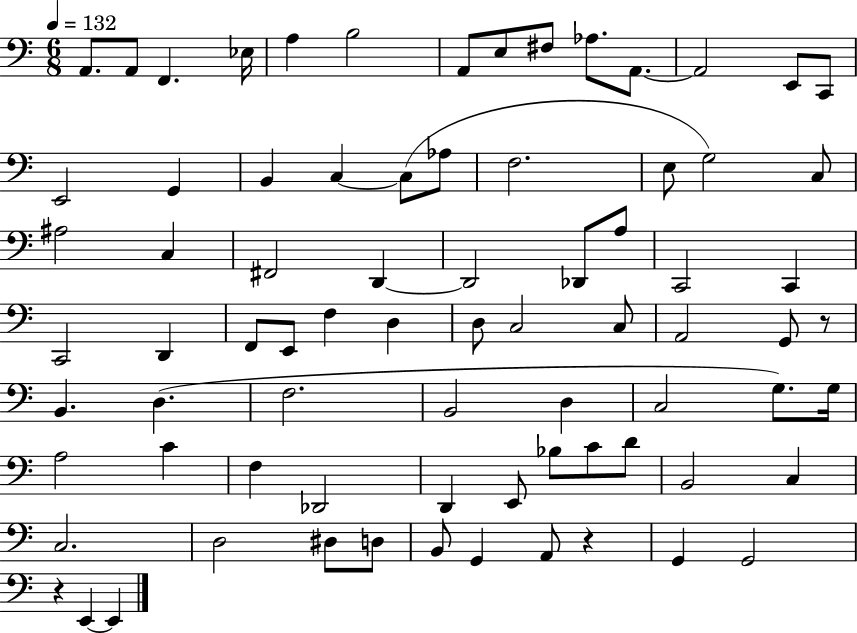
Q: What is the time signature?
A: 6/8